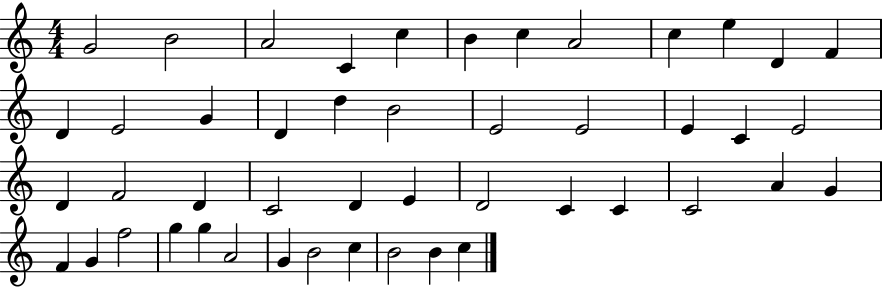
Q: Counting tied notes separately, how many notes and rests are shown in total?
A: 47